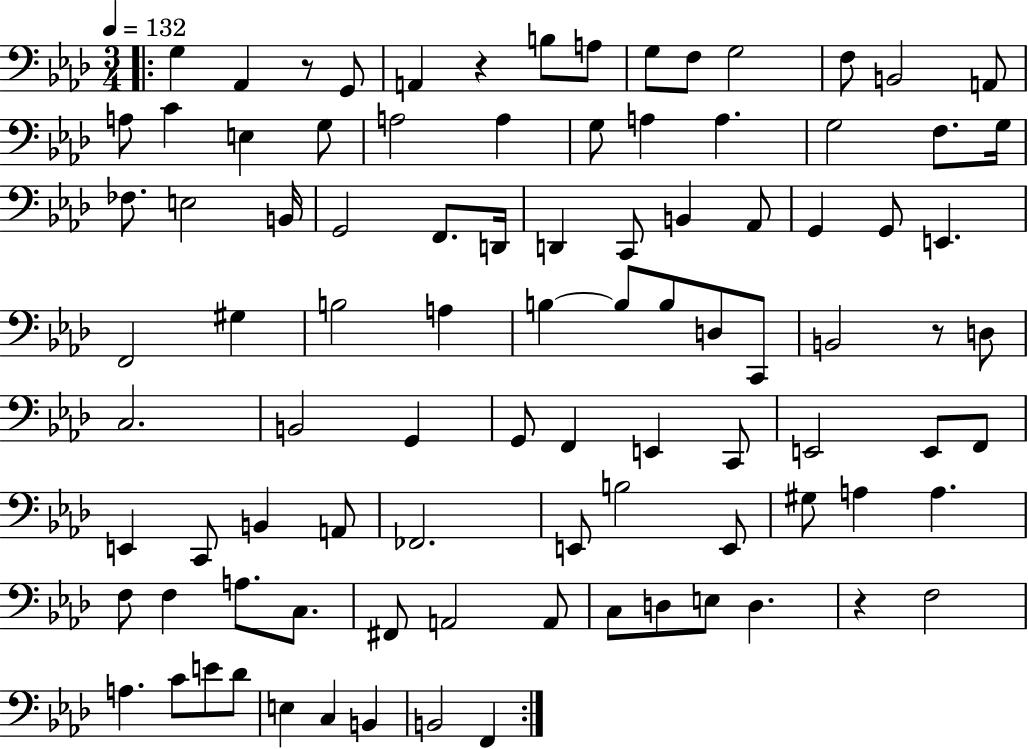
{
  \clef bass
  \numericTimeSignature
  \time 3/4
  \key aes \major
  \tempo 4 = 132
  \repeat volta 2 { \bar ".|:" g4 aes,4 r8 g,8 | a,4 r4 b8 a8 | g8 f8 g2 | f8 b,2 a,8 | \break a8 c'4 e4 g8 | a2 a4 | g8 a4 a4. | g2 f8. g16 | \break fes8. e2 b,16 | g,2 f,8. d,16 | d,4 c,8 b,4 aes,8 | g,4 g,8 e,4. | \break f,2 gis4 | b2 a4 | b4~ b8 b8 d8 c,8 | b,2 r8 d8 | \break c2. | b,2 g,4 | g,8 f,4 e,4 c,8 | e,2 e,8 f,8 | \break e,4 c,8 b,4 a,8 | fes,2. | e,8 b2 e,8 | gis8 a4 a4. | \break f8 f4 a8. c8. | fis,8 a,2 a,8 | c8 d8 e8 d4. | r4 f2 | \break a4. c'8 e'8 des'8 | e4 c4 b,4 | b,2 f,4 | }
}